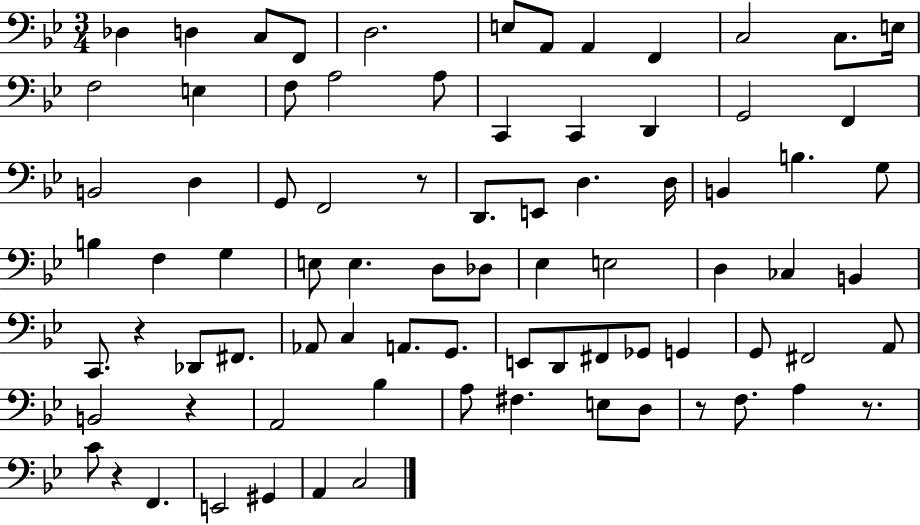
{
  \clef bass
  \numericTimeSignature
  \time 3/4
  \key bes \major
  des4 d4 c8 f,8 | d2. | e8 a,8 a,4 f,4 | c2 c8. e16 | \break f2 e4 | f8 a2 a8 | c,4 c,4 d,4 | g,2 f,4 | \break b,2 d4 | g,8 f,2 r8 | d,8. e,8 d4. d16 | b,4 b4. g8 | \break b4 f4 g4 | e8 e4. d8 des8 | ees4 e2 | d4 ces4 b,4 | \break c,8. r4 des,8 fis,8. | aes,8 c4 a,8. g,8. | e,8 d,8 fis,8 ges,8 g,4 | g,8 fis,2 a,8 | \break b,2 r4 | a,2 bes4 | a8 fis4. e8 d8 | r8 f8. a4 r8. | \break c'8 r4 f,4. | e,2 gis,4 | a,4 c2 | \bar "|."
}